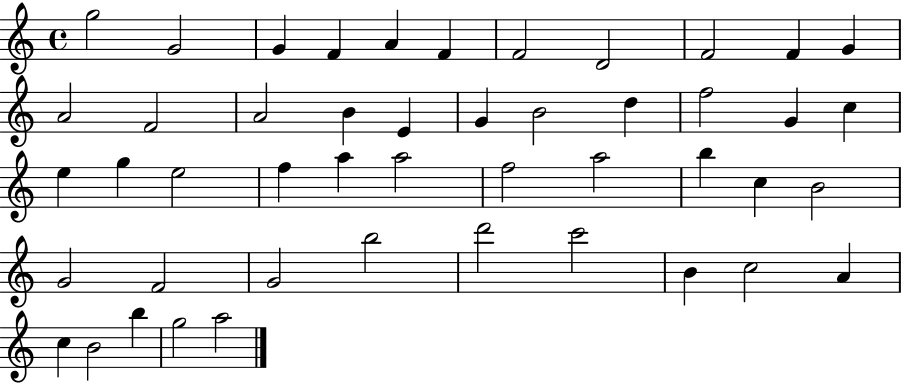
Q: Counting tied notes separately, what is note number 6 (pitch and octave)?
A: F4